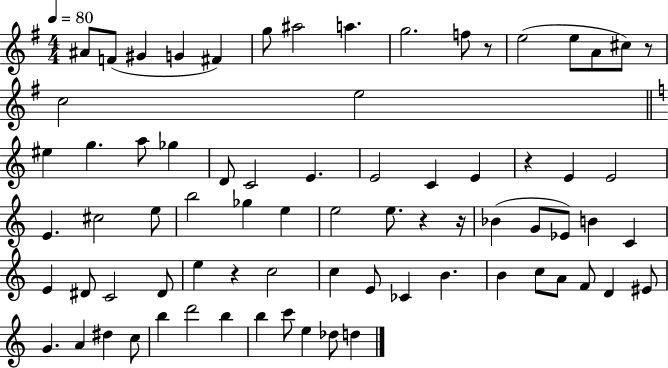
A#4/e F4/e G#4/q G4/q F#4/q G5/e A#5/h A5/q. G5/h. F5/e R/e E5/h E5/e A4/e C#5/e R/e C5/h E5/h E#5/q G5/q. A5/e Gb5/q D4/e C4/h E4/q. E4/h C4/q E4/q R/q E4/q E4/h E4/q. C#5/h E5/e B5/h Gb5/q E5/q E5/h E5/e. R/q R/s Bb4/q G4/e Eb4/e B4/q C4/q E4/q D#4/e C4/h D#4/e E5/q R/q C5/h C5/q E4/e Cb4/q B4/q. B4/q C5/e A4/e F4/e D4/q E#4/e G4/q. A4/q D#5/q C5/e B5/q D6/h B5/q B5/q C6/e E5/q Db5/e D5/q